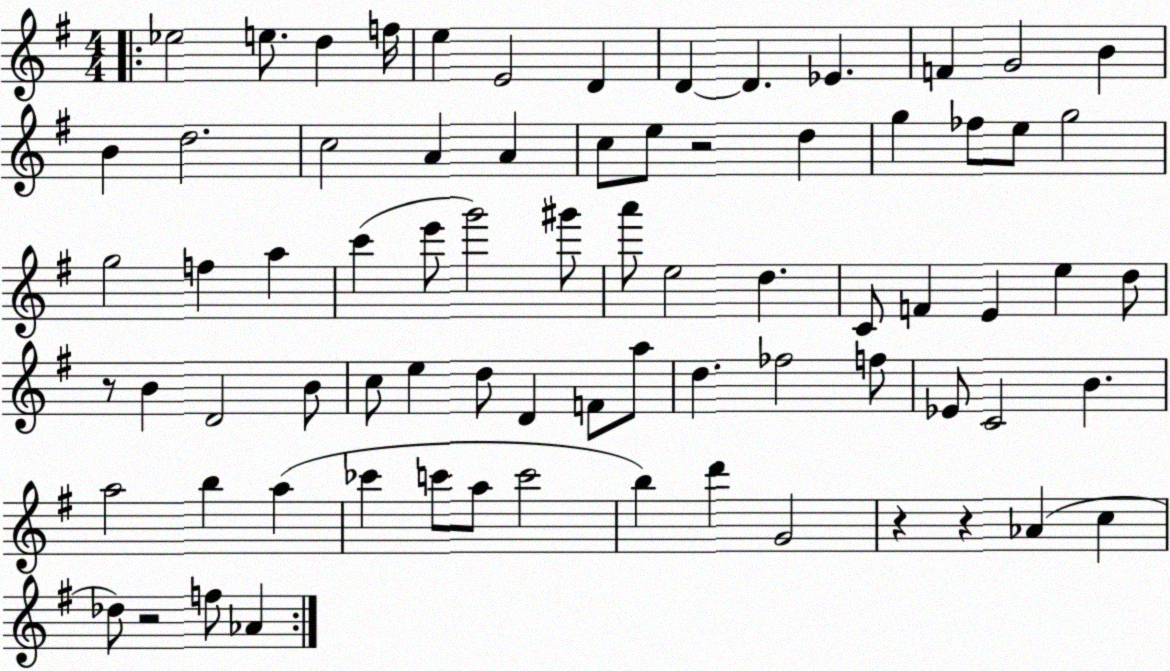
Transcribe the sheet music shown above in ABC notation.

X:1
T:
M:4/4
L:1/8
K:G
|: _e4 =e3/2 d2 =f/2 | e2 E4 D2 | D2- D3 _E3 | =F2 G4 B2 |
B2 d6 | c4 A2 A2 | c e z4 d2 | g2 _f e g4 |
g4 =f2 a2 | (c'2 e' g'4) ^g' | a' e4 d3 | C =F2 E2 e2 d |
z B2 D4 B | c e2 d D2 =F a | d3 _f4 =f | _E C4 B3 |
a4 b2 (a2 | _c'2 =c' a =c'4 | b2) d'2 G4 | z2 z2 (_A2 c2 |
_d) z4 =f _A2 :|